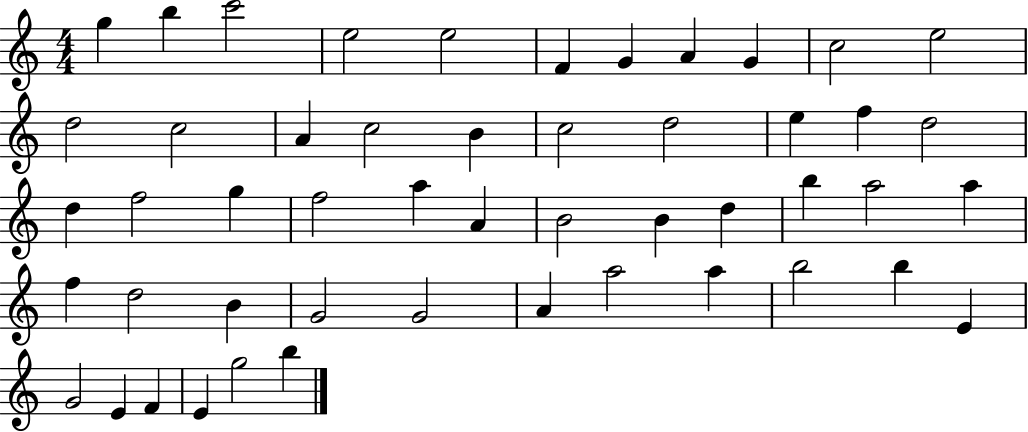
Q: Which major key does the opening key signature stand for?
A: C major